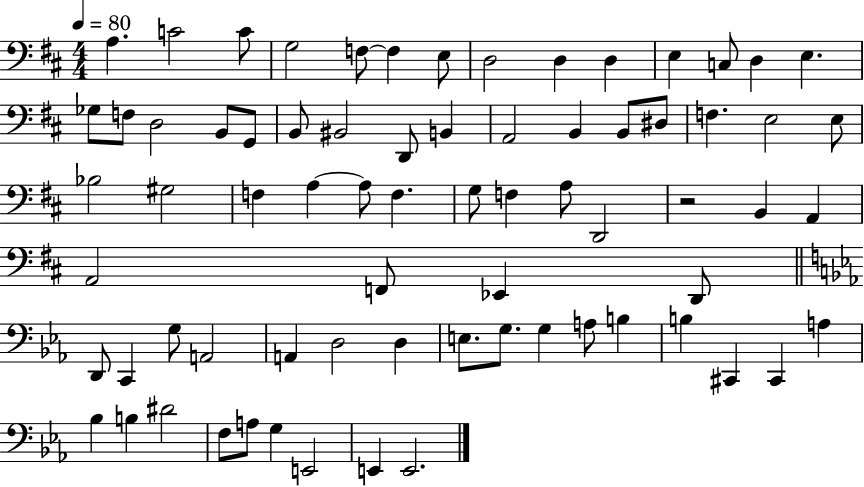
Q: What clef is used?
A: bass